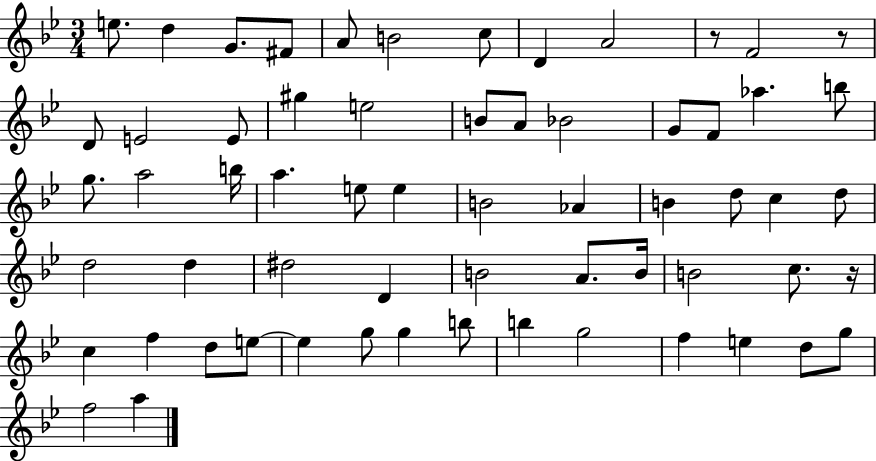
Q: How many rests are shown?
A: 3